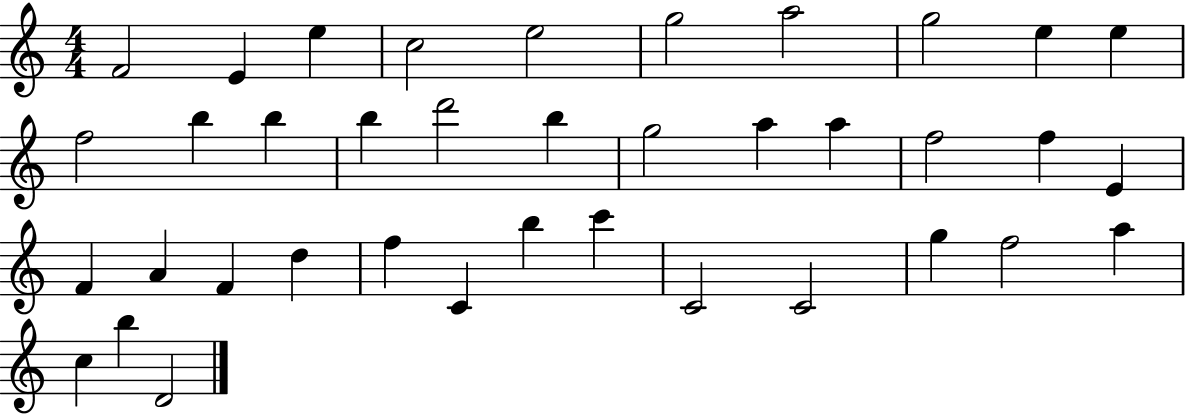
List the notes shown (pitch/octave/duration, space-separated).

F4/h E4/q E5/q C5/h E5/h G5/h A5/h G5/h E5/q E5/q F5/h B5/q B5/q B5/q D6/h B5/q G5/h A5/q A5/q F5/h F5/q E4/q F4/q A4/q F4/q D5/q F5/q C4/q B5/q C6/q C4/h C4/h G5/q F5/h A5/q C5/q B5/q D4/h